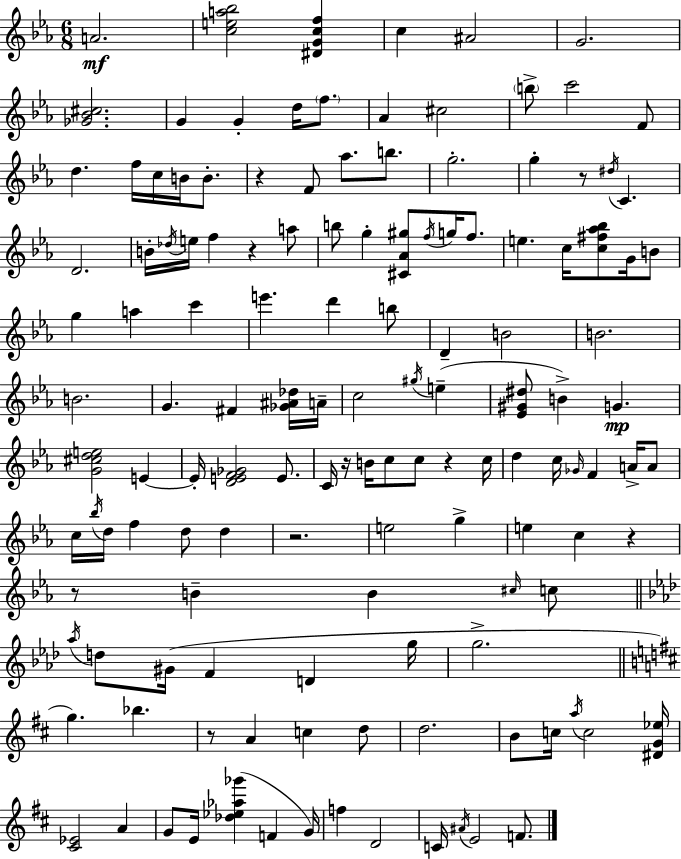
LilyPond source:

{
  \clef treble
  \numericTimeSignature
  \time 6/8
  \key c \minor
  a'2.\mf | <c'' e'' a'' bes''>2 <dis' g' c'' f''>4 | c''4 ais'2 | g'2. | \break <ges' bes' cis''>2. | g'4 g'4-. d''16 \parenthesize f''8. | aes'4 cis''2 | \parenthesize b''8-> c'''2 f'8 | \break d''4. f''16 c''16 b'16 b'8.-. | r4 f'8 aes''8. b''8. | g''2.-. | g''4-. r8 \acciaccatura { dis''16 } c'4. | \break d'2. | b'16-. \acciaccatura { des''16 } e''16 f''4 r4 a''8 | b''8 g''4-. <cis' aes' gis''>8 \acciaccatura { f''16 } g''16 f''8. | e''4. c''16 <c'' fis'' aes'' bes''>8 g'16 b'8 | \break g''4 a''4 c'''4 | e'''4. d'''4 b''8 | d'4-- b'2 | b'2. | \break b'2. | g'4. fis'4 <ges' ais' des''>16 a'16-- | c''2 \acciaccatura { gis''16 }( e''4-- | <ees' gis' dis''>8 b'4->) g'4.\mp | \break <g' cis'' d'' e''>2 e'4~ | e'16-. <d' e' f' ges'>2 e'8. | c'16 r16 b'16 c''8 c''8 r4 c''16 | d''4 c''16 \grace { ges'16 } f'4 a'16-> a'8 | \break c''16 \acciaccatura { bes''16 } d''16 f''4 d''8 d''4 | r2. | e''2 g''4-> | e''4 c''4 r4 | \break r8 b'4-- b'4 \grace { cis''16 } c''8 | \bar "||" \break \key aes \major \acciaccatura { aes''16 } d''8 gis'16( f'4 d'4 g''16 | g''2.-> | \bar "||" \break \key b \minor g''4.) bes''4. | r8 a'4 c''4 d''8 | d''2. | b'8 c''16 \acciaccatura { a''16 } c''2 <dis' g' ees''>16 | \break <cis' ees'>2 a'4 | g'8 e'16 <des'' ees'' aes'' ges'''>4( f'4 g'16) | f''4 d'2 | c'16 \acciaccatura { ais'16 } e'2 f'8. | \break \bar "|."
}